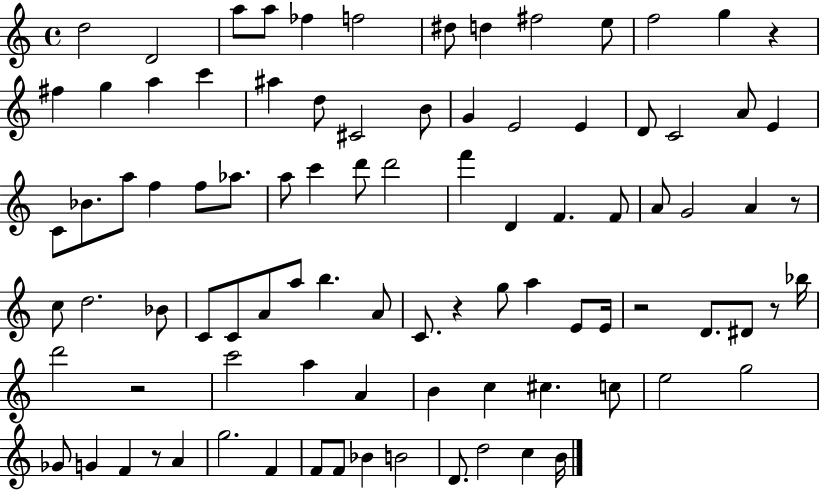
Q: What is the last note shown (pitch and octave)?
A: B4